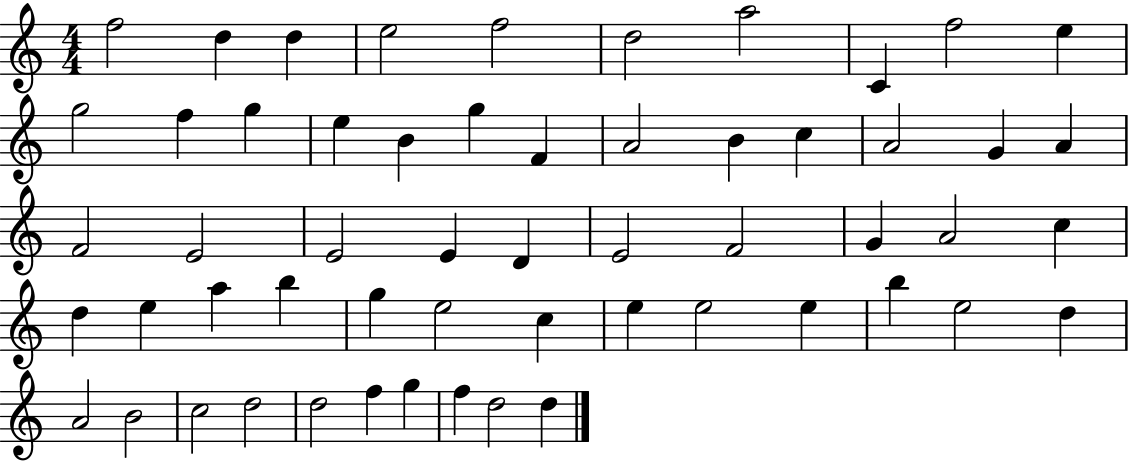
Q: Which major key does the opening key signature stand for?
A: C major